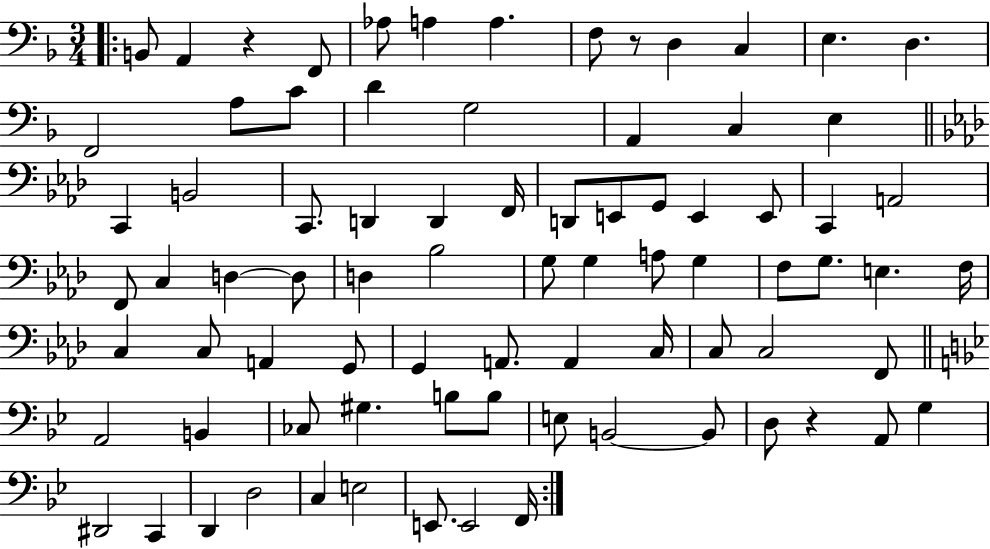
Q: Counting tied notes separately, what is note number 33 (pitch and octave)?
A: F2